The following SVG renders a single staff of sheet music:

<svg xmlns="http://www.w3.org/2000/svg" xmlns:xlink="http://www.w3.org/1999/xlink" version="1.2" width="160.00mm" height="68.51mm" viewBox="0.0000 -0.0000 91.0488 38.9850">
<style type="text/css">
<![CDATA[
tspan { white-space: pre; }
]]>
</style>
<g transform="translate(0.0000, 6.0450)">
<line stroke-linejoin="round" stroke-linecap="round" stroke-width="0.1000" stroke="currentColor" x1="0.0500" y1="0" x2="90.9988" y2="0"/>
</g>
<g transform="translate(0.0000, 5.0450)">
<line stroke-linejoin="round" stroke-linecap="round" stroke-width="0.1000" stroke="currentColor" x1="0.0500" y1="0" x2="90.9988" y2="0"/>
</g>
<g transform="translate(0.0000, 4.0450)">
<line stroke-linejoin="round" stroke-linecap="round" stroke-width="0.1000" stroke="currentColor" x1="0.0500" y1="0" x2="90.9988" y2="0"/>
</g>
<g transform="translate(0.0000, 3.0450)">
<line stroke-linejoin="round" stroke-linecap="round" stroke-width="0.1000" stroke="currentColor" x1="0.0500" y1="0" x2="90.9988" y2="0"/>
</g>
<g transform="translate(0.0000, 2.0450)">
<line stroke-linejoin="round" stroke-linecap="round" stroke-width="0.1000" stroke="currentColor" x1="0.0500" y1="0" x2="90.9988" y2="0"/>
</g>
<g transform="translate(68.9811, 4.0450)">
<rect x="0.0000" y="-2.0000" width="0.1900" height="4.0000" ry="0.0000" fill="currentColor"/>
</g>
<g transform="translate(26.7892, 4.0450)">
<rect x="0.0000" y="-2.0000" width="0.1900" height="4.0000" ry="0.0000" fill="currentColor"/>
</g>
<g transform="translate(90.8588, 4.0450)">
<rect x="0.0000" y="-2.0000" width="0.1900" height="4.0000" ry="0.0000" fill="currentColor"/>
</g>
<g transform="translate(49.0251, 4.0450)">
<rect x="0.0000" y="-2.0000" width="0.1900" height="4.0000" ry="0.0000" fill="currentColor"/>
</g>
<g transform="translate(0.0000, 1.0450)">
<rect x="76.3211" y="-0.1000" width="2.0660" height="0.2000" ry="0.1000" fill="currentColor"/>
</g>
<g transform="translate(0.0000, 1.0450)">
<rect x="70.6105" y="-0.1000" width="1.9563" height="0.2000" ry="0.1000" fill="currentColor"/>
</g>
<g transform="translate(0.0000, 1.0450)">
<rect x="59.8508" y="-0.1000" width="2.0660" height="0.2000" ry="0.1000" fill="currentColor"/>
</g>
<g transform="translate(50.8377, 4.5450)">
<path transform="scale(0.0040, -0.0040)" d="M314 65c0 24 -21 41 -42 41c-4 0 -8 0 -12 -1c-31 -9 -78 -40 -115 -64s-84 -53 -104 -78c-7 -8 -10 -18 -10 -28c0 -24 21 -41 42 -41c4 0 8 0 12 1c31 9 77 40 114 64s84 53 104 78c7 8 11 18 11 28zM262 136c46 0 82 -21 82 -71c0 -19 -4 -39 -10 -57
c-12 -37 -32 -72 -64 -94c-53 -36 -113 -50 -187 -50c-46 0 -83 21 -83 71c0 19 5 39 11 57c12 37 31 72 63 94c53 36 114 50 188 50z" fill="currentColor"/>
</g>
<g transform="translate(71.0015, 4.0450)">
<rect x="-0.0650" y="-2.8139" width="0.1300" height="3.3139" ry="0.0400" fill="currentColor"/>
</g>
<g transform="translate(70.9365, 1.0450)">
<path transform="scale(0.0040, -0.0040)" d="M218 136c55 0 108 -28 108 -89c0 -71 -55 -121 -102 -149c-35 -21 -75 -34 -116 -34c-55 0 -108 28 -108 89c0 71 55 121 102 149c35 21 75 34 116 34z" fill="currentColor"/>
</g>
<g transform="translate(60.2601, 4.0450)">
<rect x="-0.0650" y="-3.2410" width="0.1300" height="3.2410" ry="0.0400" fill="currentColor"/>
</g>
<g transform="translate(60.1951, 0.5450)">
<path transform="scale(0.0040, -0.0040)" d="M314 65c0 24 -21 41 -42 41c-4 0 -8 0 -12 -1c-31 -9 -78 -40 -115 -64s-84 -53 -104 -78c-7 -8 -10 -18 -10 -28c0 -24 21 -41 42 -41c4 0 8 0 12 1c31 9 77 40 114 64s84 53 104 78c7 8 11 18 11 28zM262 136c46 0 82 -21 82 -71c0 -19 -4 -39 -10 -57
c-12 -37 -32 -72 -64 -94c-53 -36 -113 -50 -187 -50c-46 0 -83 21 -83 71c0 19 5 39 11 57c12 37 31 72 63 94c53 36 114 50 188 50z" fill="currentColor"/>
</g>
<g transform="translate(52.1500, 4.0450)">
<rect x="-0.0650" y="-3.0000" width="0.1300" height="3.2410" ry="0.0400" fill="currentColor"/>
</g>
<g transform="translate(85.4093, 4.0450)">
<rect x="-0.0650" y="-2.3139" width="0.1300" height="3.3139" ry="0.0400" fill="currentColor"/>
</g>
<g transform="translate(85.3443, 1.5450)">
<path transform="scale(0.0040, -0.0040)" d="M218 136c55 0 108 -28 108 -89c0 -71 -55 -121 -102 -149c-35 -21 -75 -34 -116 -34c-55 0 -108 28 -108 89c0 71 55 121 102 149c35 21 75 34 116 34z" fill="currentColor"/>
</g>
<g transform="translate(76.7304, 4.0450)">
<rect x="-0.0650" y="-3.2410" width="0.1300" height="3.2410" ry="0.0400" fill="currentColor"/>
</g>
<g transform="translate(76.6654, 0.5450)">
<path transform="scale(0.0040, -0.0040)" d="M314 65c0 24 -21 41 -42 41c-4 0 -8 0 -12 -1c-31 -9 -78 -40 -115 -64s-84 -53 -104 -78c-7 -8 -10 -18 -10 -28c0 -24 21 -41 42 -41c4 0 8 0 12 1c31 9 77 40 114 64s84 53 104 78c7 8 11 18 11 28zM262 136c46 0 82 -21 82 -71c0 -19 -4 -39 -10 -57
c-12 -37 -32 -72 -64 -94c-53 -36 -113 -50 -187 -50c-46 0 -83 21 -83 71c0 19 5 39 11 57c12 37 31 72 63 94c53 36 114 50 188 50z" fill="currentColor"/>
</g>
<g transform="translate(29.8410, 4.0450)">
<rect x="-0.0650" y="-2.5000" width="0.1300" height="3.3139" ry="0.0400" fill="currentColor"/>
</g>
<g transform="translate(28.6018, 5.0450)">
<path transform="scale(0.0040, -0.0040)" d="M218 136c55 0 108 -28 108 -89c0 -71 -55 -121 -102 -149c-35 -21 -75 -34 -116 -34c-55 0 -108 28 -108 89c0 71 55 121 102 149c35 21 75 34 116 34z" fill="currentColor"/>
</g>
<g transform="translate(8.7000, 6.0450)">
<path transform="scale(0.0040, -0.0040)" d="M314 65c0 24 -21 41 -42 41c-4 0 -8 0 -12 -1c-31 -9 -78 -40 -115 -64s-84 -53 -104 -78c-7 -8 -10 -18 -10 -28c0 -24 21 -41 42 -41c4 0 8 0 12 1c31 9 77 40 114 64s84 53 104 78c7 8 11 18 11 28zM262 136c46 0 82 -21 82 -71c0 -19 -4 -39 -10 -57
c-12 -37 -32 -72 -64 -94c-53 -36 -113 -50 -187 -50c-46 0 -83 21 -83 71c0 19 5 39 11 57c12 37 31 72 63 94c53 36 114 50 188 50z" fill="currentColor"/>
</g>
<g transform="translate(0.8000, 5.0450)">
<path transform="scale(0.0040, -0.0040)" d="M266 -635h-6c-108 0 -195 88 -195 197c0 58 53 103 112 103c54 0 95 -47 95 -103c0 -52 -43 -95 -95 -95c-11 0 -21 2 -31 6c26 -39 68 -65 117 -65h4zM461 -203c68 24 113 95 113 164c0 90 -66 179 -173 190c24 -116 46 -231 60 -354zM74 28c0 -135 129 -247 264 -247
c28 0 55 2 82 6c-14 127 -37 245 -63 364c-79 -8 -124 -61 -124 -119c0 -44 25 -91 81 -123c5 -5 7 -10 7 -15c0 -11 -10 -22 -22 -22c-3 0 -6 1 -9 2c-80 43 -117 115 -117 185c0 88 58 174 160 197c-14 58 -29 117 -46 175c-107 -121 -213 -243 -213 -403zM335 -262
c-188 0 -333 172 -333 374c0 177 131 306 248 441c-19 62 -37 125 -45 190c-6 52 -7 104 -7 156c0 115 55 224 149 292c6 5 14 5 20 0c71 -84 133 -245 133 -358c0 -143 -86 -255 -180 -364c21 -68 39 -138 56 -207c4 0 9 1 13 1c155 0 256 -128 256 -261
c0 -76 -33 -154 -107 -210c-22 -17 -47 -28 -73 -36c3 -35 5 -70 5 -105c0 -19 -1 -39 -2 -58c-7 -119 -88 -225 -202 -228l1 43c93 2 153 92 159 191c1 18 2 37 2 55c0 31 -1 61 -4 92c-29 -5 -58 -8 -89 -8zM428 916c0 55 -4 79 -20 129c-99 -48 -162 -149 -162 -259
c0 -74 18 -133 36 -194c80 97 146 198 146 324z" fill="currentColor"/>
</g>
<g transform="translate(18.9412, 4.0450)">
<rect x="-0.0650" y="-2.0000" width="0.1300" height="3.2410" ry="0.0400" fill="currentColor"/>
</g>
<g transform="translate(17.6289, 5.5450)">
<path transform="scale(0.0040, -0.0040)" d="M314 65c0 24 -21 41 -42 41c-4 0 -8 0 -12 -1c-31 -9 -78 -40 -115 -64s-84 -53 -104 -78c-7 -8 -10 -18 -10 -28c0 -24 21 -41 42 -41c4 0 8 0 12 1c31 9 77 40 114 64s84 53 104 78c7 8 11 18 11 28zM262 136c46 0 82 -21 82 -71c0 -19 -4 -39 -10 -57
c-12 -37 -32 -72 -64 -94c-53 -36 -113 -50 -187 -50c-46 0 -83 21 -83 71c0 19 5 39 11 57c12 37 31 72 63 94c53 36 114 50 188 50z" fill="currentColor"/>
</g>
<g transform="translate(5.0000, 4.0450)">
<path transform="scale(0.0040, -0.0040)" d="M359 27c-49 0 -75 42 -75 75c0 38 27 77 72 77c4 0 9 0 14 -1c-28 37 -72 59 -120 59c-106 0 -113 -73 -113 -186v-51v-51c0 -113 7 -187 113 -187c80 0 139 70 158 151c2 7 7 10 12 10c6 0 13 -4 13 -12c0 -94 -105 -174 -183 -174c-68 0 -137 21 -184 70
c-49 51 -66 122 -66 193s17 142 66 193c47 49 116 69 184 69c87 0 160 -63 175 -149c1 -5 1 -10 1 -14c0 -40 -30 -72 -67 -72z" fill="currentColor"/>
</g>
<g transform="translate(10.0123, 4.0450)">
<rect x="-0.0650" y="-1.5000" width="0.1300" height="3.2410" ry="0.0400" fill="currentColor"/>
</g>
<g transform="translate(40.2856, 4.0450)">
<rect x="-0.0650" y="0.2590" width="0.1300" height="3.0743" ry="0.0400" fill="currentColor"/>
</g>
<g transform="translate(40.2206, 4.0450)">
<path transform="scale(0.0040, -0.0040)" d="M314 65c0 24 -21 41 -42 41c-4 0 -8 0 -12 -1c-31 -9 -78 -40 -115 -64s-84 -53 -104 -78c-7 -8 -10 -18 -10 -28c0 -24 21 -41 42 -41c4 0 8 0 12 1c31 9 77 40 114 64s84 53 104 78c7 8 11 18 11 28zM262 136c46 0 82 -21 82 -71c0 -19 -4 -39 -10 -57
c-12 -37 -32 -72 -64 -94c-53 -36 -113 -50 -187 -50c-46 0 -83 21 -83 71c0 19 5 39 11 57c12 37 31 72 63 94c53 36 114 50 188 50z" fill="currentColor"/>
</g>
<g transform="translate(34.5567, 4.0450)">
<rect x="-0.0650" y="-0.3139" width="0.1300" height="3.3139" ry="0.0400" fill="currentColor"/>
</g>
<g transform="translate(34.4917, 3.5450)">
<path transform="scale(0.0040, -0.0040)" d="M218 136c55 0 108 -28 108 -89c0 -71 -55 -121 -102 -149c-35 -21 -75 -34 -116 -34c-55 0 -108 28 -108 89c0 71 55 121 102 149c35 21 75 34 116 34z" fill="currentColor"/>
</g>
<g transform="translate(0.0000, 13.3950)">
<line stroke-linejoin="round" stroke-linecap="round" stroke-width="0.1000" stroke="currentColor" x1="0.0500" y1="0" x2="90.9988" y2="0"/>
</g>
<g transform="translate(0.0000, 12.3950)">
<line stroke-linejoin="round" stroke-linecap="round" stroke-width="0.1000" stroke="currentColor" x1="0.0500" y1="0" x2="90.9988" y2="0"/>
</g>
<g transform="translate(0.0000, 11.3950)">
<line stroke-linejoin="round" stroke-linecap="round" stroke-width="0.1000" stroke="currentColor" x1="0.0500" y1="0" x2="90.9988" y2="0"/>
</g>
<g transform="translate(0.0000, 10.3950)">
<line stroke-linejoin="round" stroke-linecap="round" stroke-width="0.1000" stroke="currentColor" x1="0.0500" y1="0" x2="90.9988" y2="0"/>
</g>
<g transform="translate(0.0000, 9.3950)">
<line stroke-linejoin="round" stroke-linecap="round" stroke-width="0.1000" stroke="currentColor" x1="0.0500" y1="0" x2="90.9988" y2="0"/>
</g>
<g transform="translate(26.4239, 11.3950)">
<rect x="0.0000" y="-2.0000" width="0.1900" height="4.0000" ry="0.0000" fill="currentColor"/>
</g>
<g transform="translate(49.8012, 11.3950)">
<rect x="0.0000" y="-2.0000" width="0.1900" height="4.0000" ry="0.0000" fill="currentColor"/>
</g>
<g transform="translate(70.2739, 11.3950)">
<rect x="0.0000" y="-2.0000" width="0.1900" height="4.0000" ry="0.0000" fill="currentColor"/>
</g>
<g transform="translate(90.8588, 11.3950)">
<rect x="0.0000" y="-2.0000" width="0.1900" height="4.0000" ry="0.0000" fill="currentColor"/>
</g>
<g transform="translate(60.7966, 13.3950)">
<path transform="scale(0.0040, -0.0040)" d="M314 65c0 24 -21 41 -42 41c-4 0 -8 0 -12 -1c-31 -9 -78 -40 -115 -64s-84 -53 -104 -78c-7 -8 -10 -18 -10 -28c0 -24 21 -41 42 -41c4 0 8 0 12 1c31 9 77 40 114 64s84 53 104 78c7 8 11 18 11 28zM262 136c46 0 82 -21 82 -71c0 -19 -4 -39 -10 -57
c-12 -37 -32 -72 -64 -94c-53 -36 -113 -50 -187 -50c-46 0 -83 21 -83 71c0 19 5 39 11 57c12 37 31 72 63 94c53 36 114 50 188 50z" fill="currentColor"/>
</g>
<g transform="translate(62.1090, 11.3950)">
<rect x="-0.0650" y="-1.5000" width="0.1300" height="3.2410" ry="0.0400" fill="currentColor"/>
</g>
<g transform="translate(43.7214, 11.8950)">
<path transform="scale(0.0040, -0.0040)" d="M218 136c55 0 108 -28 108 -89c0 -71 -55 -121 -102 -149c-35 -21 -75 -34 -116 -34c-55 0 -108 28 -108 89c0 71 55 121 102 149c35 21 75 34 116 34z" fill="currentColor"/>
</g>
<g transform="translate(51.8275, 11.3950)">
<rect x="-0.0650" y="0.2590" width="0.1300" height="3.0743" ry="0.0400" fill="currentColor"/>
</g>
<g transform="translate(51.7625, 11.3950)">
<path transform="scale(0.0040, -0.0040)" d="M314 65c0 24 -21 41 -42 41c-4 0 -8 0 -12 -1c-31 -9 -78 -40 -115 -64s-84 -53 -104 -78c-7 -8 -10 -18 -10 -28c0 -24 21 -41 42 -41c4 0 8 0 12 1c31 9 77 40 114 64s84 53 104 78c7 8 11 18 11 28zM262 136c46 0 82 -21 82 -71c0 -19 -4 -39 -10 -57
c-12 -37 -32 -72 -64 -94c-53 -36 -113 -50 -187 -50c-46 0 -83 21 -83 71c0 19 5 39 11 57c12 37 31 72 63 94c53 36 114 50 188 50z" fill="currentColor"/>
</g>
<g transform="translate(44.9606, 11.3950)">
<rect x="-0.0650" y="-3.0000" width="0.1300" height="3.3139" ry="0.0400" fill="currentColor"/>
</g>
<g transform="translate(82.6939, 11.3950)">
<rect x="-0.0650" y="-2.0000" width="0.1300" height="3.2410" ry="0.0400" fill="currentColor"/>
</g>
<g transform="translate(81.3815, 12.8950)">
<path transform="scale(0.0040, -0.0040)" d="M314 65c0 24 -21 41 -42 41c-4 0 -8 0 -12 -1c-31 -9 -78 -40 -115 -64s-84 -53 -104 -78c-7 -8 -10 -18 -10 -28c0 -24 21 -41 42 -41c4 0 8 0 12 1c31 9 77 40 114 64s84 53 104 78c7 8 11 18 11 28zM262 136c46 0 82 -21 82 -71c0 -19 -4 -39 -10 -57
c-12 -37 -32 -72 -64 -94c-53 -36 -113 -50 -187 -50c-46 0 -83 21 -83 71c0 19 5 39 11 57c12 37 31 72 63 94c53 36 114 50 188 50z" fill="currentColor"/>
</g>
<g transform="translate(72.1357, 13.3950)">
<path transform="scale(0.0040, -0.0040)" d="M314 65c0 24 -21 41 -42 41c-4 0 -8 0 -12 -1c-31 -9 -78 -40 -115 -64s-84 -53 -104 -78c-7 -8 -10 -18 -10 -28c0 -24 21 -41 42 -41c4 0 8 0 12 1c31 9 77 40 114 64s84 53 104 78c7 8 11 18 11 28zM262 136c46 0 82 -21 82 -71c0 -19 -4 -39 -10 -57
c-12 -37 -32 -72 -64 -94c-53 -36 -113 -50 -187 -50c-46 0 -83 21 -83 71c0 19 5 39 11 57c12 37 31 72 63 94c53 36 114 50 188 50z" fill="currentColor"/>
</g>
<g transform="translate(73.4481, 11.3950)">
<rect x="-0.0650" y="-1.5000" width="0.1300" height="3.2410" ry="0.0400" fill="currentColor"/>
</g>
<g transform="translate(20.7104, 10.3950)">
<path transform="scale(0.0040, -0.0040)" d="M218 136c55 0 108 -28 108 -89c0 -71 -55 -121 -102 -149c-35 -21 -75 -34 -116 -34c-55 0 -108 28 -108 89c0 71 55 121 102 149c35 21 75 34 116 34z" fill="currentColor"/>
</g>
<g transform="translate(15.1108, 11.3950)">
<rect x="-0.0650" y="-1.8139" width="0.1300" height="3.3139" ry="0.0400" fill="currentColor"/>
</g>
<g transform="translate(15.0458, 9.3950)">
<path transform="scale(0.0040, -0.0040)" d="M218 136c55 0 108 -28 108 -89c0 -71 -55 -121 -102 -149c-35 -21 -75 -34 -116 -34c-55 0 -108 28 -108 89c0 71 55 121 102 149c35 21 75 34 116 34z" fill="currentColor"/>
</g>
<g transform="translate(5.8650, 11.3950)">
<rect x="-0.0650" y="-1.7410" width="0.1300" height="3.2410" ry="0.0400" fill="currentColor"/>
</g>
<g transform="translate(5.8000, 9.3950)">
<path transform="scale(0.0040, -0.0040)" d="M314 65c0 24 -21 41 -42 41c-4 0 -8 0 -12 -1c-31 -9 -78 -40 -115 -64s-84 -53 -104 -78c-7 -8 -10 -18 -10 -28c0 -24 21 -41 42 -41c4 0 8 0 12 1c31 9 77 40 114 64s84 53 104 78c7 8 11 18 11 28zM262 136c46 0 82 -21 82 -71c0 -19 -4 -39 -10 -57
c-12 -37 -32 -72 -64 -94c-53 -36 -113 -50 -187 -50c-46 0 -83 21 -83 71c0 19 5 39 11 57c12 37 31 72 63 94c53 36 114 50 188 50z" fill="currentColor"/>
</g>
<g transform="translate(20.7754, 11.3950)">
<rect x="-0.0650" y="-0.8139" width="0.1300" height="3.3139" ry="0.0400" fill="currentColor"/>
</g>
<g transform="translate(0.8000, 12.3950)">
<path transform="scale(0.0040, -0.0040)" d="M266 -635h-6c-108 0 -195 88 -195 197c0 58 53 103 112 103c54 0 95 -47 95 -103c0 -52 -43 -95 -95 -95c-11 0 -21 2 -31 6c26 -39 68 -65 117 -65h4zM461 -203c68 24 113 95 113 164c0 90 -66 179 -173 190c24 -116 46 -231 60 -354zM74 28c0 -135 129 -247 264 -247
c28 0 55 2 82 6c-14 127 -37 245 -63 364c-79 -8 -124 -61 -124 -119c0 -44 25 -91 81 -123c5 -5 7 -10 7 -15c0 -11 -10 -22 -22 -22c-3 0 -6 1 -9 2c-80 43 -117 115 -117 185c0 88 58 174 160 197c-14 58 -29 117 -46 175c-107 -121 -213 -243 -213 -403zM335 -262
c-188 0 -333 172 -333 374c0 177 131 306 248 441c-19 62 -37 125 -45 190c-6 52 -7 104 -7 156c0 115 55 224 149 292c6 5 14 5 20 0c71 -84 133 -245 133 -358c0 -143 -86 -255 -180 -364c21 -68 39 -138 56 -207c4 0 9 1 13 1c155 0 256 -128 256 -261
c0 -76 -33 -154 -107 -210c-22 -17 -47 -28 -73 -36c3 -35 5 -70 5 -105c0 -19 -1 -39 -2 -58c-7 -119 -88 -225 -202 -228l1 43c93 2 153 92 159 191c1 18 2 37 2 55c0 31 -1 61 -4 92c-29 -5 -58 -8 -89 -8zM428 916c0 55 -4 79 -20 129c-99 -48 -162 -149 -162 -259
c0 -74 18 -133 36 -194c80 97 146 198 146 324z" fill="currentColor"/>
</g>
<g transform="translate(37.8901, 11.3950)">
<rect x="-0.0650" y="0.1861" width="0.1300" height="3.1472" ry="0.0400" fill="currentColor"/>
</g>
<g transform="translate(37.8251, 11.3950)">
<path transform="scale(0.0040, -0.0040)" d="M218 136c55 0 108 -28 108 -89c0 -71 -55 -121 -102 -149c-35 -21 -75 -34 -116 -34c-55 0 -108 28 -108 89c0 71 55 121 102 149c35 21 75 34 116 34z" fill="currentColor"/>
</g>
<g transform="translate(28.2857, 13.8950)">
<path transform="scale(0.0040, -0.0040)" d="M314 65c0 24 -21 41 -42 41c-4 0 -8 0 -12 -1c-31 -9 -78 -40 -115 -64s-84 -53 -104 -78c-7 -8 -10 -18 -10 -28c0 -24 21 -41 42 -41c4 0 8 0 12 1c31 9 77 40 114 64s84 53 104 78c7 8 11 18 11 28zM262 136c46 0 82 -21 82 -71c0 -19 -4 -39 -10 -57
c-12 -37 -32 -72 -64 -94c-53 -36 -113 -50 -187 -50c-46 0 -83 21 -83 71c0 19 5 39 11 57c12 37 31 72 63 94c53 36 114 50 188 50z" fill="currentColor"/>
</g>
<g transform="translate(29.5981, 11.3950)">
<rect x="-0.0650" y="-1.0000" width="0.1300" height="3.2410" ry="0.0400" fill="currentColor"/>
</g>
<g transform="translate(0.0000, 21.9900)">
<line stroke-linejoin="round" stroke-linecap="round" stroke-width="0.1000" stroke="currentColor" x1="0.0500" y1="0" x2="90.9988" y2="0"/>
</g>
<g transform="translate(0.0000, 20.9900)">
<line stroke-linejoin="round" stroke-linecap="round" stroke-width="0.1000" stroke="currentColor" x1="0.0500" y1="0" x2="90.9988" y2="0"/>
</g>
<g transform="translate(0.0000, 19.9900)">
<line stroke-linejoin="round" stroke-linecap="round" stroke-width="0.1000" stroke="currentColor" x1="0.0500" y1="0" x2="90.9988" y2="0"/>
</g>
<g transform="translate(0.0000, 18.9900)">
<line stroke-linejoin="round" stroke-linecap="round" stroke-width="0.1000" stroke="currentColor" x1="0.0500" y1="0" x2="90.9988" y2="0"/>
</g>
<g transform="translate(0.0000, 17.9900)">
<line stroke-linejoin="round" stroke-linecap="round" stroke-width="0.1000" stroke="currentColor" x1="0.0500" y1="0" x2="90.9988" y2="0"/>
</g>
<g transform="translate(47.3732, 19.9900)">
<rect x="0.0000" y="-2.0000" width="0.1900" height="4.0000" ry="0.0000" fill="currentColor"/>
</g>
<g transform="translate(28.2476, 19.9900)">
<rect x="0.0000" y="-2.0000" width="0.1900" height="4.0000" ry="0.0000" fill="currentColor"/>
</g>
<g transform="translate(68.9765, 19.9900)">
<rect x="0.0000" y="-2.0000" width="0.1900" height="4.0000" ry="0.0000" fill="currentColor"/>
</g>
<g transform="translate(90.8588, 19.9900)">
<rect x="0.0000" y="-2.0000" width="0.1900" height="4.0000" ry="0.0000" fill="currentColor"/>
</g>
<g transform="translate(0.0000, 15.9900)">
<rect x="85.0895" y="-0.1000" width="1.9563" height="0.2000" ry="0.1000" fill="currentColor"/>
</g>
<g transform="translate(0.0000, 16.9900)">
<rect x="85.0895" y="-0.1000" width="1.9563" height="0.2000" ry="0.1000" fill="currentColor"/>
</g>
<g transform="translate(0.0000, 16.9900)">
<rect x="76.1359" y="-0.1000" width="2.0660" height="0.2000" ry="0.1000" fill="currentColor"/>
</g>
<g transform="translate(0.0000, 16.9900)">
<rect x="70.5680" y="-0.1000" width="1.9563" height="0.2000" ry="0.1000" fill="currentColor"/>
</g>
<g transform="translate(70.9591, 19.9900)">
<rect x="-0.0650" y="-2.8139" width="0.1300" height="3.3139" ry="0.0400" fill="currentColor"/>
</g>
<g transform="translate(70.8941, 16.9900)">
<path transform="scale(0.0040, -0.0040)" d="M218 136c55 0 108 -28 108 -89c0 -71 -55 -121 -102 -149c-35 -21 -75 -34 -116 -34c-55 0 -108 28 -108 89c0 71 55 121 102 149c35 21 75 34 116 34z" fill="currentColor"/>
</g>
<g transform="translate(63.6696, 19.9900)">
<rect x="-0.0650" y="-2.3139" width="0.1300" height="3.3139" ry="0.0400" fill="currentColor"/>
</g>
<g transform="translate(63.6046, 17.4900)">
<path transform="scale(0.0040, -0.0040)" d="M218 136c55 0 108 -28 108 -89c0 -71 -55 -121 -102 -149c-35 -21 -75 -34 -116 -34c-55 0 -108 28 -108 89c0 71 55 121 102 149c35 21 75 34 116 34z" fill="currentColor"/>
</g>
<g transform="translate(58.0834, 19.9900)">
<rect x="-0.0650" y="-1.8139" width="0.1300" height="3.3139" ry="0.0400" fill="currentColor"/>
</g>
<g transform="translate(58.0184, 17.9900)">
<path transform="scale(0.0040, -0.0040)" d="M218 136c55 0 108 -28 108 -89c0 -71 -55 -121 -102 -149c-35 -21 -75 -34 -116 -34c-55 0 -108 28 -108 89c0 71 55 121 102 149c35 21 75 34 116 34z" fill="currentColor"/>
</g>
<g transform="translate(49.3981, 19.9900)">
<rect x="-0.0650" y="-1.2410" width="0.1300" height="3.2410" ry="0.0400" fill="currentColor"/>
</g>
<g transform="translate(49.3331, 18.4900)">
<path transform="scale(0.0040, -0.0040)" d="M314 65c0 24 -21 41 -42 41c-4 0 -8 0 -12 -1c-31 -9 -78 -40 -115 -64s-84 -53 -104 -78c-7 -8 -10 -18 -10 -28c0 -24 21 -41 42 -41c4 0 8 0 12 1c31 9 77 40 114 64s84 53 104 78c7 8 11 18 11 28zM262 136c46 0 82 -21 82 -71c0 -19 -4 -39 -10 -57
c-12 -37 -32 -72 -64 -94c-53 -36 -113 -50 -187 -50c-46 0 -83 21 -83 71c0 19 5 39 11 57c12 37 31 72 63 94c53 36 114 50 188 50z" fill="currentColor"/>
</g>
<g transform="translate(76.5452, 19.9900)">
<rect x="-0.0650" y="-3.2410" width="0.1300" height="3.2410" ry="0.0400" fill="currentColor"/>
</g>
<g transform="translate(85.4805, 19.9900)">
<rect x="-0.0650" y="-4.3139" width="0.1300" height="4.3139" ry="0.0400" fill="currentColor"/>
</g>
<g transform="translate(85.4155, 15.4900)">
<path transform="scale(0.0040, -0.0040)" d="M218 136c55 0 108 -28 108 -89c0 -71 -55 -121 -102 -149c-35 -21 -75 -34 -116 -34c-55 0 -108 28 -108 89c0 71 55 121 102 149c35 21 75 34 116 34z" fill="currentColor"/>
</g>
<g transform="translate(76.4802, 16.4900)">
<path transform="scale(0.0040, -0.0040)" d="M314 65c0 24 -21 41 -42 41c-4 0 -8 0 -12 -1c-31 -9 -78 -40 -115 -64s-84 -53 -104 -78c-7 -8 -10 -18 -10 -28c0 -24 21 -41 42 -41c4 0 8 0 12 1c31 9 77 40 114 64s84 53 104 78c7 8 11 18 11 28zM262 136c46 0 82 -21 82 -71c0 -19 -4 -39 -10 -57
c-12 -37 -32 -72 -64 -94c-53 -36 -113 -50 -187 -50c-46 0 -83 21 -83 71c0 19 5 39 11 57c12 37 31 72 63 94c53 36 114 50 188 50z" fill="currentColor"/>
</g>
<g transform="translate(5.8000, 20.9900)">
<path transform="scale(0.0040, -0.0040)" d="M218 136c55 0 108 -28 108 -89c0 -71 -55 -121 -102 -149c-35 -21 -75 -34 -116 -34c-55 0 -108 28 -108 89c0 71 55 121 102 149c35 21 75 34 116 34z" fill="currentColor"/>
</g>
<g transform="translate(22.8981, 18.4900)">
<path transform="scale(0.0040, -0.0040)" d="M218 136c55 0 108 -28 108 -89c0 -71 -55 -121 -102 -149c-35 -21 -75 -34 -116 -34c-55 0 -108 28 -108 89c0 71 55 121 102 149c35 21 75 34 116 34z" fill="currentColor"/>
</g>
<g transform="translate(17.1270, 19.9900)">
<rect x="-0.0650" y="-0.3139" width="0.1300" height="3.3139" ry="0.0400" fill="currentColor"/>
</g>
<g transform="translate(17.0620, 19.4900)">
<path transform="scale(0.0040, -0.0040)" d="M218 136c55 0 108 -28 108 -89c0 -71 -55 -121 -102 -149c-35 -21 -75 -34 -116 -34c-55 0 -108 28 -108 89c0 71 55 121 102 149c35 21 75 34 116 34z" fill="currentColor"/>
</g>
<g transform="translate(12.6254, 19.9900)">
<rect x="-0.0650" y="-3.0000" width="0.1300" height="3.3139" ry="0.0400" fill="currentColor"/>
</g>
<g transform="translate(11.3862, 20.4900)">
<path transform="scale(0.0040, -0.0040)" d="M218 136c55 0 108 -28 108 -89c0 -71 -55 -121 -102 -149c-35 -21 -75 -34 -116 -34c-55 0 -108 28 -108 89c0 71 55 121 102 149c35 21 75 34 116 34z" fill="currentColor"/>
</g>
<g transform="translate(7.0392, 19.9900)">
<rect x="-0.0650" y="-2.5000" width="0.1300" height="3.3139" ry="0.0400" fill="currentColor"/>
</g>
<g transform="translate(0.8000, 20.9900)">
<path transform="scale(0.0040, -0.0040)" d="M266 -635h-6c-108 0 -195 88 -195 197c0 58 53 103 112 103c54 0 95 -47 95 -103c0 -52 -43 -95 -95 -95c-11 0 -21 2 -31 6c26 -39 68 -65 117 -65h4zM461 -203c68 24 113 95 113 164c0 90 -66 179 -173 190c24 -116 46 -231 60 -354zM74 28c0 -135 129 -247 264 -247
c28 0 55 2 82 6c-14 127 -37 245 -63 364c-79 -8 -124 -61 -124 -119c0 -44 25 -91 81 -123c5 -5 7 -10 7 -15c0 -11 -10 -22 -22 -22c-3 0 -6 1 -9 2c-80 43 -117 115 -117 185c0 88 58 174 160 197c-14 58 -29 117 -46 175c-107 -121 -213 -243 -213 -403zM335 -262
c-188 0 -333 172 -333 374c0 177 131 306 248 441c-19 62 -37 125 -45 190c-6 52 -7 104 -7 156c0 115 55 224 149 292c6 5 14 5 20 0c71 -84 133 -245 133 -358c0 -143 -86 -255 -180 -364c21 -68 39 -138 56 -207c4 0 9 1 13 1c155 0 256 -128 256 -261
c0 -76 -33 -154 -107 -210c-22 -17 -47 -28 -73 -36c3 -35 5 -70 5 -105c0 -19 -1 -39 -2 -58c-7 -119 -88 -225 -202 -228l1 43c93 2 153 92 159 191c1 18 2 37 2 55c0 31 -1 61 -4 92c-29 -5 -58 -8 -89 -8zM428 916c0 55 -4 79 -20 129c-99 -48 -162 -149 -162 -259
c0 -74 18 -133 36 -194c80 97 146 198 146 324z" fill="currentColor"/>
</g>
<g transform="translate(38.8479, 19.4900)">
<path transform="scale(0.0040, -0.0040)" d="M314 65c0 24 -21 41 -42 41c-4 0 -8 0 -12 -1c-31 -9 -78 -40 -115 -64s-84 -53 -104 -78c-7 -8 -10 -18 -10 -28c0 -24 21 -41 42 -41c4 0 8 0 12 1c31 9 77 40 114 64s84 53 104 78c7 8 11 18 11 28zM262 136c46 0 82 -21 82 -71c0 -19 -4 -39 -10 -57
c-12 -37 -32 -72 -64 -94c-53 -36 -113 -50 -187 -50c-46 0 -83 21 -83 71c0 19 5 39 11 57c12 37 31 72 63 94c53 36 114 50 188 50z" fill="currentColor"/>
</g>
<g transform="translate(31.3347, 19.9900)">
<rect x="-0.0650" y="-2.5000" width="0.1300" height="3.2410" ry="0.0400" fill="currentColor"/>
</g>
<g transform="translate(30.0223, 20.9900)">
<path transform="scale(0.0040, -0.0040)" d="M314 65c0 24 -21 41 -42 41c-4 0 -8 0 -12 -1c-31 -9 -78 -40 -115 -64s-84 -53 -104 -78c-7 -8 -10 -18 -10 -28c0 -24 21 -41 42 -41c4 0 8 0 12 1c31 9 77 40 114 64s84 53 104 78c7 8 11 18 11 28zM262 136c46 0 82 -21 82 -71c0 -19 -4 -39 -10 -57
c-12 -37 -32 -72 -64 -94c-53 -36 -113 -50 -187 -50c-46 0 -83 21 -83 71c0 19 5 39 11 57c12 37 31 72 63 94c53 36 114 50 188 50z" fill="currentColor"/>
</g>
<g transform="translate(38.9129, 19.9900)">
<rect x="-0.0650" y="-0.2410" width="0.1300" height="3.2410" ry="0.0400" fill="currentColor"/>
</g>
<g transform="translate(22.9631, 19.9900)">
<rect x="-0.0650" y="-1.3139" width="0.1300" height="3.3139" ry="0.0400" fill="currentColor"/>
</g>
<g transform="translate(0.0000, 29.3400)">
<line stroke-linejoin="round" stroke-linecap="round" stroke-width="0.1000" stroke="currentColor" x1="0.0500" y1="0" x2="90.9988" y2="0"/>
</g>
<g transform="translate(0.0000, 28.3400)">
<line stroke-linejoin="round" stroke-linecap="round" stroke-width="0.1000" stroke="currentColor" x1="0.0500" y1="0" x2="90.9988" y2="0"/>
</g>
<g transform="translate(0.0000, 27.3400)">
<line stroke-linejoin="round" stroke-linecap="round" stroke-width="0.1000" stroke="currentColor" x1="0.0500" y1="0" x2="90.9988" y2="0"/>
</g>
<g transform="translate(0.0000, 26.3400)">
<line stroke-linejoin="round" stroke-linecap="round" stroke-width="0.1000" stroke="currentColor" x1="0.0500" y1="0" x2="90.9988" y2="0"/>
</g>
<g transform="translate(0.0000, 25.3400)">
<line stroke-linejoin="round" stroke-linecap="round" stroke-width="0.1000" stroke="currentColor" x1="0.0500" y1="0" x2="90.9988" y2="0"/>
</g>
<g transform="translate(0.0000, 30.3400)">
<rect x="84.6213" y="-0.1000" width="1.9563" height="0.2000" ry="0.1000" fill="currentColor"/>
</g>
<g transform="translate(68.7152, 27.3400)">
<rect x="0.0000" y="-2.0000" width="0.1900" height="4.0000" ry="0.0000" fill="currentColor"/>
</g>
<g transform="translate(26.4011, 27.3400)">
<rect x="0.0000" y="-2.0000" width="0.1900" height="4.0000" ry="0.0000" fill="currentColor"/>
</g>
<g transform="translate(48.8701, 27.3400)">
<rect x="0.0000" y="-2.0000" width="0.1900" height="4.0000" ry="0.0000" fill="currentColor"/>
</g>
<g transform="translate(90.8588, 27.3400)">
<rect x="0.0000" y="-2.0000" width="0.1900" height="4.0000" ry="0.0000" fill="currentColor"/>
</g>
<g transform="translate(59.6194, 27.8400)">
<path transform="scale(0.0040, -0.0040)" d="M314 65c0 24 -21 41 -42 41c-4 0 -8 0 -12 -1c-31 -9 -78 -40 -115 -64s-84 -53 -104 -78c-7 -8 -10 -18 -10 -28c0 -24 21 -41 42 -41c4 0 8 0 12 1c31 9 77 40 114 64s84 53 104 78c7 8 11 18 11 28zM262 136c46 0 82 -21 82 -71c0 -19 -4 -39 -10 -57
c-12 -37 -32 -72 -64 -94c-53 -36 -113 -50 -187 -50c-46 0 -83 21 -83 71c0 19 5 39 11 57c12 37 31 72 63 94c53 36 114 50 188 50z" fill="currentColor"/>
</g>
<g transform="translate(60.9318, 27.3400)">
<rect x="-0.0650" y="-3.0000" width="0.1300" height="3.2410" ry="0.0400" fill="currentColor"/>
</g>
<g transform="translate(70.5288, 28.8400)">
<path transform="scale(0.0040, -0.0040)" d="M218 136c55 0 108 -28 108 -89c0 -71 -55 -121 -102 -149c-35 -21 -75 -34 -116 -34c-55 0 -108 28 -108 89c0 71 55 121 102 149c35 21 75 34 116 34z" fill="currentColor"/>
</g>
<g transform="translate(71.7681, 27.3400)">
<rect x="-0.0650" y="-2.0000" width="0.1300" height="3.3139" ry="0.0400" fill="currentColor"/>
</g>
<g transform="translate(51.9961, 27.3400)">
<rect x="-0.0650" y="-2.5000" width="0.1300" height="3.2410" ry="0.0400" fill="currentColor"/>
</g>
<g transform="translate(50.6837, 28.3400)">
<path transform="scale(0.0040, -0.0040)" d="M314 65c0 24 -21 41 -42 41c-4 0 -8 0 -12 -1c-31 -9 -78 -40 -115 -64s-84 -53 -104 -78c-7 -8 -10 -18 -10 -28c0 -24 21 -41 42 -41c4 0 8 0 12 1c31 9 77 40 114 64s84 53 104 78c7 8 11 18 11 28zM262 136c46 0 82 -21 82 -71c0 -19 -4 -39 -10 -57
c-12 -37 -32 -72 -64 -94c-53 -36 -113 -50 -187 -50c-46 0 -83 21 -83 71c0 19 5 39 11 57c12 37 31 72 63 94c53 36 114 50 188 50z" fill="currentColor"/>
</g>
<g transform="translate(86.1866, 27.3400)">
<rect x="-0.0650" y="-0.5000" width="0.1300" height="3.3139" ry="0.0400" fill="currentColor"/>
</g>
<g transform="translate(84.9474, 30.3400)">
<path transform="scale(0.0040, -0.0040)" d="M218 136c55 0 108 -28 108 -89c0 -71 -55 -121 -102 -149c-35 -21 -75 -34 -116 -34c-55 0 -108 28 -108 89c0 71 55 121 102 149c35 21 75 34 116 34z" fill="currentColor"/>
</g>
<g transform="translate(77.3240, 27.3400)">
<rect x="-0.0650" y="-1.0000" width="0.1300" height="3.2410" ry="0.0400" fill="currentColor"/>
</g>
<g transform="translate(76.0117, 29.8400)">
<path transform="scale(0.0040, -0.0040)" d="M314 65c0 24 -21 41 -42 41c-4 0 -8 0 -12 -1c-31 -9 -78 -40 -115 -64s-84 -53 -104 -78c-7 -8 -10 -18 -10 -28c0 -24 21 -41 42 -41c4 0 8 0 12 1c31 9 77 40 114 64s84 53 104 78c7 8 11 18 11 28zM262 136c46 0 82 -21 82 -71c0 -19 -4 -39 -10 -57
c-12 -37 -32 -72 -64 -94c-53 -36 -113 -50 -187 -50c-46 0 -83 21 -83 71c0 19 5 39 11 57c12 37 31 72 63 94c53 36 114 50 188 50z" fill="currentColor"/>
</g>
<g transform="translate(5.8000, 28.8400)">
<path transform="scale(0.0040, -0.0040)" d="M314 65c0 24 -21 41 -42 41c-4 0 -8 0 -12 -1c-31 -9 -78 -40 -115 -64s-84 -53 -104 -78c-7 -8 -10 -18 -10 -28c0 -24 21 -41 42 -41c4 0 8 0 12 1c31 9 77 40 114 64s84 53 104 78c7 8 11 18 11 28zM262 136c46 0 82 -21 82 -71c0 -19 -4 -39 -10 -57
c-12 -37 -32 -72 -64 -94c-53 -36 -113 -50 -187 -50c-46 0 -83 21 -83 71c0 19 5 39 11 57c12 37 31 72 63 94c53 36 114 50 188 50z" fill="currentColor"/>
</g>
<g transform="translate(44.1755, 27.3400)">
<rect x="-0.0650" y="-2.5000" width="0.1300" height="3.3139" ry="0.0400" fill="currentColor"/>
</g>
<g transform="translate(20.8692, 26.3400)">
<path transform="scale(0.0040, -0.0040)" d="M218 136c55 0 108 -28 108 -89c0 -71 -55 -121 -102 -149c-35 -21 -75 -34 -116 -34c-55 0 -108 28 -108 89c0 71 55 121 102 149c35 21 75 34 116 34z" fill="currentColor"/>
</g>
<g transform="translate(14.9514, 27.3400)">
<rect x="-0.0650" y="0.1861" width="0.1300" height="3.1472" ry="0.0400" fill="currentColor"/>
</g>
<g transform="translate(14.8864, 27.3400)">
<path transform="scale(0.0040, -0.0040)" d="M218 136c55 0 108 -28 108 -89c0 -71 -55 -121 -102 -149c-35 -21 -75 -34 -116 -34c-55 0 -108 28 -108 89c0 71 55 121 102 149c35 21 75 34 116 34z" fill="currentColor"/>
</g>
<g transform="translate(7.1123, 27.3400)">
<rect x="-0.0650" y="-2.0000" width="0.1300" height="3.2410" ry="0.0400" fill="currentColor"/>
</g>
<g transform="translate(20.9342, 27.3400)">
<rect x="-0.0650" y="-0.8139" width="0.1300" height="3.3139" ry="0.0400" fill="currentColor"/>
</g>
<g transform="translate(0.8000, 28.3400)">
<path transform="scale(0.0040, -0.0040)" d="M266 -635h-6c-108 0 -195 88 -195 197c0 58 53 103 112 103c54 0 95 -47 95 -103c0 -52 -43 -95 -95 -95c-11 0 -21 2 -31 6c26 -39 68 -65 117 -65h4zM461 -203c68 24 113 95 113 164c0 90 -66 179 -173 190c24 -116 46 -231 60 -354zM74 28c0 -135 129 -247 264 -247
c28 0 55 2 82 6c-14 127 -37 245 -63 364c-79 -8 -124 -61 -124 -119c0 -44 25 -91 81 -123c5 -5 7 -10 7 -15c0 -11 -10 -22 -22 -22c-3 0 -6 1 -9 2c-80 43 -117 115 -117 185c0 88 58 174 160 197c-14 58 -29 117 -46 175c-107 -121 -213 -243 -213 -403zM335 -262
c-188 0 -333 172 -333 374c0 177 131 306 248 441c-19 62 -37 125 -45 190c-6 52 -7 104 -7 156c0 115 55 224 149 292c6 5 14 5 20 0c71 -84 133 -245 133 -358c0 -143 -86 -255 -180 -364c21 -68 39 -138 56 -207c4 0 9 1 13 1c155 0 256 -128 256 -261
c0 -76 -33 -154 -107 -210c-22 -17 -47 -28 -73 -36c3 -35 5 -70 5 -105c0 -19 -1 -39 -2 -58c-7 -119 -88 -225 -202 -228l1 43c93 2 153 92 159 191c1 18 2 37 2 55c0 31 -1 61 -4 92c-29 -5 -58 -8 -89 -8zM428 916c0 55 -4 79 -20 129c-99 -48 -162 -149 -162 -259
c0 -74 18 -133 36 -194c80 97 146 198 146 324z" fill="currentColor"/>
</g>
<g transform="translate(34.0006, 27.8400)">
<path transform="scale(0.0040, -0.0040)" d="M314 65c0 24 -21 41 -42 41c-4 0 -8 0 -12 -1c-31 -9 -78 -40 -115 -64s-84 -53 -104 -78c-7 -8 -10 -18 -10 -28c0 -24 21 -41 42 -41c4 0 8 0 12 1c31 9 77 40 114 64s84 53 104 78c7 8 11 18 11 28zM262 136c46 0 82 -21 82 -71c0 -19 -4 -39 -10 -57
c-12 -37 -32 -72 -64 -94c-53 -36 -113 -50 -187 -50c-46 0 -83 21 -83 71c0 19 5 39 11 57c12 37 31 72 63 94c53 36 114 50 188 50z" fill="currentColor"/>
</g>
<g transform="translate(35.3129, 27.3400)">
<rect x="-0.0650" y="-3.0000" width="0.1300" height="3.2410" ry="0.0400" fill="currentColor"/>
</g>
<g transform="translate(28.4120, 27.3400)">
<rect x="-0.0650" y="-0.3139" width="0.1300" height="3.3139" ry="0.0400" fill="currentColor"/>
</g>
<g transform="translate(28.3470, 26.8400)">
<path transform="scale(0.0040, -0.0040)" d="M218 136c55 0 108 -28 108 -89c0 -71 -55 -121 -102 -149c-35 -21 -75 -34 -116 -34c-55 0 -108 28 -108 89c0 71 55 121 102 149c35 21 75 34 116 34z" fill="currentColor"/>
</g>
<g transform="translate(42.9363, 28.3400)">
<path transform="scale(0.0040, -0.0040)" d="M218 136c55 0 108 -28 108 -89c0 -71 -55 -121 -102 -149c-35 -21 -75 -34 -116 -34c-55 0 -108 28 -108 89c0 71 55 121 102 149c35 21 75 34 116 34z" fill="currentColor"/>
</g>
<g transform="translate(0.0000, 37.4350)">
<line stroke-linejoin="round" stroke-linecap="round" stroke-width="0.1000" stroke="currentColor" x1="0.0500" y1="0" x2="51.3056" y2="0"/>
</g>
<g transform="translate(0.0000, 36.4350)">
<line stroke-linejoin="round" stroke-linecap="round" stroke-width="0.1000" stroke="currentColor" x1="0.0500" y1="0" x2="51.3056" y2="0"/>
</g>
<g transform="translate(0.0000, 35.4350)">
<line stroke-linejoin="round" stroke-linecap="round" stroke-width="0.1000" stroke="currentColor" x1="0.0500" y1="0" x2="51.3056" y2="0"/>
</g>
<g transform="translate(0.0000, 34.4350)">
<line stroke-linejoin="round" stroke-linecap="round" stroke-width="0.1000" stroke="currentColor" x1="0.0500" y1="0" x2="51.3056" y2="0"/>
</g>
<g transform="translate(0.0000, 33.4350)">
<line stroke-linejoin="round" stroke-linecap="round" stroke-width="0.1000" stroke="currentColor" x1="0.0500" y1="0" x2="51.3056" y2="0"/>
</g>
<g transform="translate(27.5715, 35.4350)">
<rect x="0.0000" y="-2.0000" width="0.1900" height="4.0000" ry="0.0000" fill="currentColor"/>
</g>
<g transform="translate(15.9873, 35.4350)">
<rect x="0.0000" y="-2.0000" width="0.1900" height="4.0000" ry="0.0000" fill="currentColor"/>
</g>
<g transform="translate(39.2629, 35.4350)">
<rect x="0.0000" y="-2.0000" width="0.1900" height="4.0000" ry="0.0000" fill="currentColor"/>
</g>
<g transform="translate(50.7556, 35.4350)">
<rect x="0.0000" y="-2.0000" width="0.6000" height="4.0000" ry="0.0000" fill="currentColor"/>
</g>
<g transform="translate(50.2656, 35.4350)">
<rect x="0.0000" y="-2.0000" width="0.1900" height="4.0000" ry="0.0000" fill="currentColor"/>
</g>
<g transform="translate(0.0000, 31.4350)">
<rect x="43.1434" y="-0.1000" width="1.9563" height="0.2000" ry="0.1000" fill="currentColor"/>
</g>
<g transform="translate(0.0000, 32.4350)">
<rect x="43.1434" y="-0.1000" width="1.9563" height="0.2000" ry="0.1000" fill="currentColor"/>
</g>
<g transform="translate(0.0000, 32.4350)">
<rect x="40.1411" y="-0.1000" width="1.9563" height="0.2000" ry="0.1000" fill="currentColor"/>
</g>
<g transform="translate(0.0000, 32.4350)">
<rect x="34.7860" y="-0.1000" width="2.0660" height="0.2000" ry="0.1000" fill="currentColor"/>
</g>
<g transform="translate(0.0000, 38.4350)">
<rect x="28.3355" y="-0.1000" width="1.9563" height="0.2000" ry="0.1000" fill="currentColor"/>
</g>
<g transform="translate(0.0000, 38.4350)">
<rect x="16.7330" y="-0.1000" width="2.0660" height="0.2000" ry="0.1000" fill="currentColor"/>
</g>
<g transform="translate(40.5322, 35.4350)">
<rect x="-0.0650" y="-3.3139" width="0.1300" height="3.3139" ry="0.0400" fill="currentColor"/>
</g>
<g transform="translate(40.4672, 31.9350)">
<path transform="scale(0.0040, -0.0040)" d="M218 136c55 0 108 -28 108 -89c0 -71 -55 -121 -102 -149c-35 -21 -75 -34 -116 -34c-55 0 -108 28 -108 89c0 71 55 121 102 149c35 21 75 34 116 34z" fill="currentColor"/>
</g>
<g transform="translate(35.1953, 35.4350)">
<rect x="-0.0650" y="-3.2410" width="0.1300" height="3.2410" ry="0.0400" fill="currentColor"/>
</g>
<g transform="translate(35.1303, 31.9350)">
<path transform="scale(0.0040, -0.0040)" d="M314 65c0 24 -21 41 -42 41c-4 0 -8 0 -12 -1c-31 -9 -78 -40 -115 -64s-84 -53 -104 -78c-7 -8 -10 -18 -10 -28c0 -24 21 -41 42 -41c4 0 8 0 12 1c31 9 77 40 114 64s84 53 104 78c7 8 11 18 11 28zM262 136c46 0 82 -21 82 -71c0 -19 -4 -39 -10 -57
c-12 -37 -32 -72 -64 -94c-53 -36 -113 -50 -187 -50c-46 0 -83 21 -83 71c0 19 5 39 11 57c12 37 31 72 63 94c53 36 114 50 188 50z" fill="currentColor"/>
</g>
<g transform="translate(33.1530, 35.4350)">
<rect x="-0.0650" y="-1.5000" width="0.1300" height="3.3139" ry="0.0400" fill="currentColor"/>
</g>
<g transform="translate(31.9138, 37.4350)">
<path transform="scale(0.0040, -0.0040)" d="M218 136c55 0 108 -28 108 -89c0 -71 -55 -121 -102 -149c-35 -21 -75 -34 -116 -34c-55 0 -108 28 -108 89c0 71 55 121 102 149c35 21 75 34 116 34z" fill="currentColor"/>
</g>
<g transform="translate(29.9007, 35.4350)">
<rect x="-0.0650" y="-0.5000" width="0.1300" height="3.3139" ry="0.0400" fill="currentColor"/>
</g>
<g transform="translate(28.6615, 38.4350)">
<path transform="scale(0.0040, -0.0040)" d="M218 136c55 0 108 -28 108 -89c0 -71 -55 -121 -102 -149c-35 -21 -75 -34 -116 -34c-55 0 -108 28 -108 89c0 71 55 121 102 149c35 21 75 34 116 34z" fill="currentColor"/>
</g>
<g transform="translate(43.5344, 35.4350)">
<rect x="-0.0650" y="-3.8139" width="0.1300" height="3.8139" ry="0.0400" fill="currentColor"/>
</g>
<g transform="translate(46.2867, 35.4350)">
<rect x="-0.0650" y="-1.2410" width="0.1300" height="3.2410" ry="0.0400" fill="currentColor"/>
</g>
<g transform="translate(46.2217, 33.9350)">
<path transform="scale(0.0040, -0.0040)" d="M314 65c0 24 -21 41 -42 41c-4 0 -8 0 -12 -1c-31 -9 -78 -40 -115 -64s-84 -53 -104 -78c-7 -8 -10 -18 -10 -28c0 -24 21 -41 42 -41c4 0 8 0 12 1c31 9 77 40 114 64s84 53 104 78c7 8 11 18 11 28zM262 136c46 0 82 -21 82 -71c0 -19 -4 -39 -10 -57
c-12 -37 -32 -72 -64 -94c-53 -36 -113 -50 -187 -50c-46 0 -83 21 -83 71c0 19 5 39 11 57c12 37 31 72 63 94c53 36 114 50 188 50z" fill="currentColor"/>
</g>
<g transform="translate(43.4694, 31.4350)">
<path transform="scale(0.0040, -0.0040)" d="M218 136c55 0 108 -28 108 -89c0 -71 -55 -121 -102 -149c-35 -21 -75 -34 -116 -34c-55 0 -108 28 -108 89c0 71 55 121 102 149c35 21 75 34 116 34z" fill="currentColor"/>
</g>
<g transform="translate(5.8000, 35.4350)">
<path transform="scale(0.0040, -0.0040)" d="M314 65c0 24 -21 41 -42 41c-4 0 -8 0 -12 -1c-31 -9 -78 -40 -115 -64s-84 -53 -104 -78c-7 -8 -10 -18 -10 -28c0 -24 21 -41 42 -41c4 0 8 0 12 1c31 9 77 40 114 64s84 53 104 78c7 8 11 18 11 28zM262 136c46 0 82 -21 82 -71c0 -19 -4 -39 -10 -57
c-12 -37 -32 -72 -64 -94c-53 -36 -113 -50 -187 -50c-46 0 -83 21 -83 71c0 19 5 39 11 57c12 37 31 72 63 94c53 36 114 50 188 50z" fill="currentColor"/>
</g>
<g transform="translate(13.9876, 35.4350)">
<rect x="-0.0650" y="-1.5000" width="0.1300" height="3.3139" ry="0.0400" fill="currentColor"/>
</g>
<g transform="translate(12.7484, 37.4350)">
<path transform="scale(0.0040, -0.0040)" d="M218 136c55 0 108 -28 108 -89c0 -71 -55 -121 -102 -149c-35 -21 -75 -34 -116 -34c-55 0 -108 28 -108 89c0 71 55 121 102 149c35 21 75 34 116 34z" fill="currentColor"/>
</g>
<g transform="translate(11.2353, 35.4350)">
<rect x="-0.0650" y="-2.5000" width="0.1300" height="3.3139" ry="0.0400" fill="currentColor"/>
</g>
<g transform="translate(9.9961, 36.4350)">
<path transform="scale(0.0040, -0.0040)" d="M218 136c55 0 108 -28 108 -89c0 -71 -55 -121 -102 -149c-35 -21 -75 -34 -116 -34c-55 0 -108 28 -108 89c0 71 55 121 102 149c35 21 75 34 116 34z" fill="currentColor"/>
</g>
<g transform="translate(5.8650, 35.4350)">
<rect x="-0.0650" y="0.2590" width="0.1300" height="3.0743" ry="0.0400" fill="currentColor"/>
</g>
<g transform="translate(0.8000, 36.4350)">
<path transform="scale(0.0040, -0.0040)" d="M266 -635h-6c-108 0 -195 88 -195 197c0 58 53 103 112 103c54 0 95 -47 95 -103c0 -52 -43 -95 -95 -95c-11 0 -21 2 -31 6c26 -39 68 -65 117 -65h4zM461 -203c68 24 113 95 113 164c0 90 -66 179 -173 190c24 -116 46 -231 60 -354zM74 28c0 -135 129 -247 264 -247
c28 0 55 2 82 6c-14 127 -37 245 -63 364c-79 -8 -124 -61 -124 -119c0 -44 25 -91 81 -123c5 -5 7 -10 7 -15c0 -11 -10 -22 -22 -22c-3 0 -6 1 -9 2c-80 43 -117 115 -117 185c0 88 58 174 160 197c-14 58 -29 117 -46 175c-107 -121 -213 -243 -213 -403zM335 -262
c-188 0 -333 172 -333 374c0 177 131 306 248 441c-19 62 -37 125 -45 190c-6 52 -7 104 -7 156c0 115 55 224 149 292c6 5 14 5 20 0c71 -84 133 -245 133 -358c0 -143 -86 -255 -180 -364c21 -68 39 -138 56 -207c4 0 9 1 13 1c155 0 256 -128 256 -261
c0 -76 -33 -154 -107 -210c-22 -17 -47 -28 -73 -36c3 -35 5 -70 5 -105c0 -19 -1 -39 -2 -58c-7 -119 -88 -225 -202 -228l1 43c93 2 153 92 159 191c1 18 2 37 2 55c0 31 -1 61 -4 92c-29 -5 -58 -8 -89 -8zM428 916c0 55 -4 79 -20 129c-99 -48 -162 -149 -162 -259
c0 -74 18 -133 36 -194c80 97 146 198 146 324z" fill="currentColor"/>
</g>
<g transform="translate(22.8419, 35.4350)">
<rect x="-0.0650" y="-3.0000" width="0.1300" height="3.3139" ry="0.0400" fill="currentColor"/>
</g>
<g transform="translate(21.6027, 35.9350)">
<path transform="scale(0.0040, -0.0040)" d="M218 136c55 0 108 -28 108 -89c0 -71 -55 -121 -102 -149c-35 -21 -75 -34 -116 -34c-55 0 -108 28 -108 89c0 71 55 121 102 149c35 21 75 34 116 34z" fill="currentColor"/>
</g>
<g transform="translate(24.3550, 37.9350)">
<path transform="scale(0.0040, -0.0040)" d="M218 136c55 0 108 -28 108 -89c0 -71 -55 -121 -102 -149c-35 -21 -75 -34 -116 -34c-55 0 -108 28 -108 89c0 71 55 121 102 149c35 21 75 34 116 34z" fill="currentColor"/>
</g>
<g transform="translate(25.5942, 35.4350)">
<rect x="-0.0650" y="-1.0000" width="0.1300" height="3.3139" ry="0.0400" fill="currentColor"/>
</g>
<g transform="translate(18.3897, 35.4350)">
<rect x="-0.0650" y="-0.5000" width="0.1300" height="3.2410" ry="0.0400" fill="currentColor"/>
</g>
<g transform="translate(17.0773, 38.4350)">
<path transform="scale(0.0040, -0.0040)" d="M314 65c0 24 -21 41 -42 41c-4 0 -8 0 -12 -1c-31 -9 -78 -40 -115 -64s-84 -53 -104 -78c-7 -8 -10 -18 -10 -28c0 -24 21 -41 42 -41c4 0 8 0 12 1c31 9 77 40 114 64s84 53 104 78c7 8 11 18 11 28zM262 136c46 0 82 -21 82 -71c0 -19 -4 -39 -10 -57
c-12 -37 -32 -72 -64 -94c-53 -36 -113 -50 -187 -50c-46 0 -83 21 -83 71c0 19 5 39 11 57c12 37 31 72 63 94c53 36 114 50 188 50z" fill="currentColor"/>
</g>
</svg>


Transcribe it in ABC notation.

X:1
T:
M:C
L:1/8
K:C
E4 F4 | G2 c2 B4 | A4 b4 | a2 b4 g2 |
f4 f2 d2 | D4 B2 A2 | B4 E4 | E4 F4 |
G2 A2 c2 e2 | G4 c4 | e4 f2 g2 | a2 b4 d'2 |
F4 B2 d2 | c2 A4 G2 | G4 A4 | F2 D4 C2 |
B4 G2 E2 | C4 A2 D2 | C2 E2 b4 | b2 c'2 e4 |]